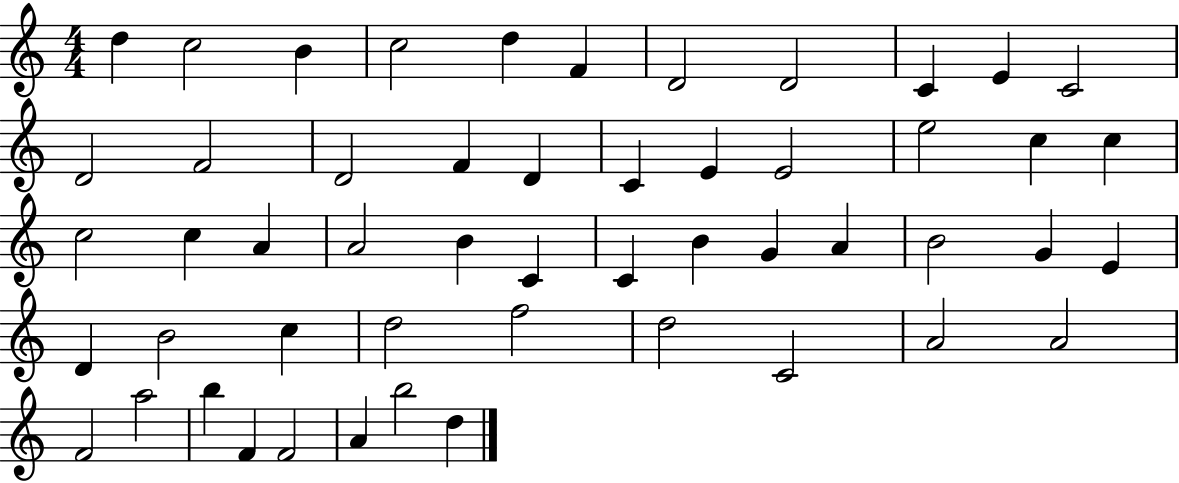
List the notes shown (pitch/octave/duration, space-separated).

D5/q C5/h B4/q C5/h D5/q F4/q D4/h D4/h C4/q E4/q C4/h D4/h F4/h D4/h F4/q D4/q C4/q E4/q E4/h E5/h C5/q C5/q C5/h C5/q A4/q A4/h B4/q C4/q C4/q B4/q G4/q A4/q B4/h G4/q E4/q D4/q B4/h C5/q D5/h F5/h D5/h C4/h A4/h A4/h F4/h A5/h B5/q F4/q F4/h A4/q B5/h D5/q